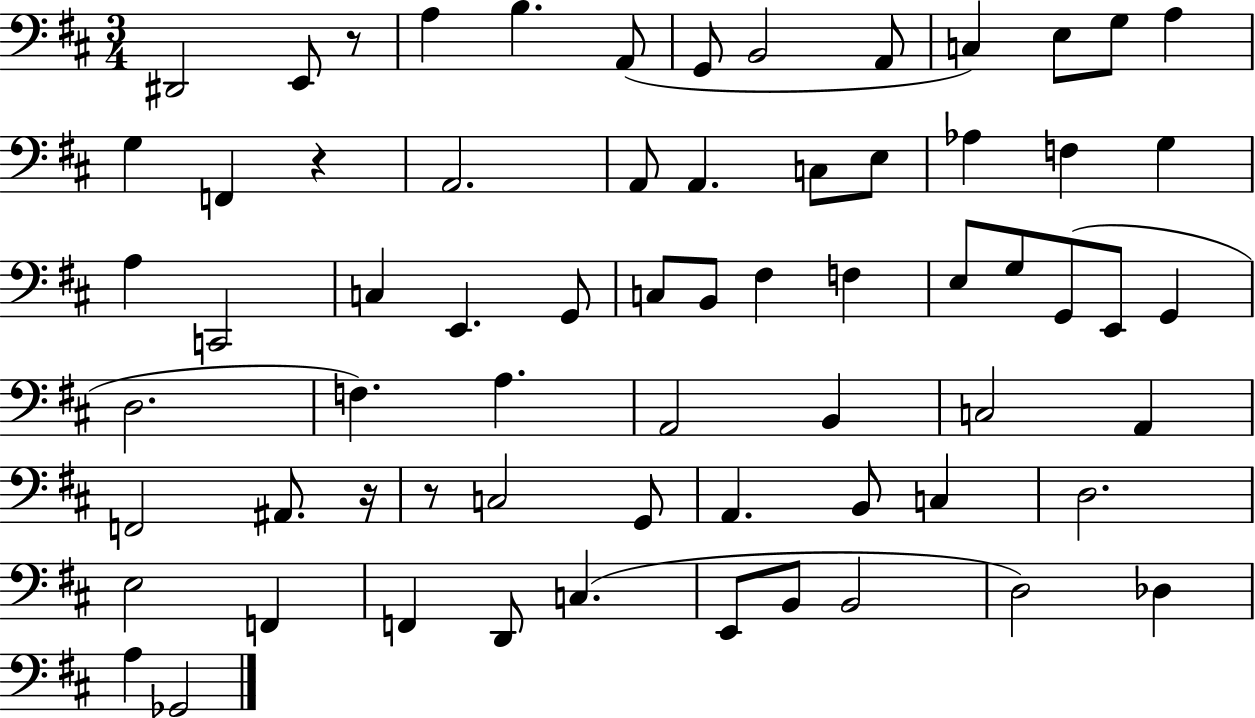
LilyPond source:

{
  \clef bass
  \numericTimeSignature
  \time 3/4
  \key d \major
  dis,2 e,8 r8 | a4 b4. a,8( | g,8 b,2 a,8 | c4) e8 g8 a4 | \break g4 f,4 r4 | a,2. | a,8 a,4. c8 e8 | aes4 f4 g4 | \break a4 c,2 | c4 e,4. g,8 | c8 b,8 fis4 f4 | e8 g8 g,8( e,8 g,4 | \break d2. | f4.) a4. | a,2 b,4 | c2 a,4 | \break f,2 ais,8. r16 | r8 c2 g,8 | a,4. b,8 c4 | d2. | \break e2 f,4 | f,4 d,8 c4.( | e,8 b,8 b,2 | d2) des4 | \break a4 ges,2 | \bar "|."
}